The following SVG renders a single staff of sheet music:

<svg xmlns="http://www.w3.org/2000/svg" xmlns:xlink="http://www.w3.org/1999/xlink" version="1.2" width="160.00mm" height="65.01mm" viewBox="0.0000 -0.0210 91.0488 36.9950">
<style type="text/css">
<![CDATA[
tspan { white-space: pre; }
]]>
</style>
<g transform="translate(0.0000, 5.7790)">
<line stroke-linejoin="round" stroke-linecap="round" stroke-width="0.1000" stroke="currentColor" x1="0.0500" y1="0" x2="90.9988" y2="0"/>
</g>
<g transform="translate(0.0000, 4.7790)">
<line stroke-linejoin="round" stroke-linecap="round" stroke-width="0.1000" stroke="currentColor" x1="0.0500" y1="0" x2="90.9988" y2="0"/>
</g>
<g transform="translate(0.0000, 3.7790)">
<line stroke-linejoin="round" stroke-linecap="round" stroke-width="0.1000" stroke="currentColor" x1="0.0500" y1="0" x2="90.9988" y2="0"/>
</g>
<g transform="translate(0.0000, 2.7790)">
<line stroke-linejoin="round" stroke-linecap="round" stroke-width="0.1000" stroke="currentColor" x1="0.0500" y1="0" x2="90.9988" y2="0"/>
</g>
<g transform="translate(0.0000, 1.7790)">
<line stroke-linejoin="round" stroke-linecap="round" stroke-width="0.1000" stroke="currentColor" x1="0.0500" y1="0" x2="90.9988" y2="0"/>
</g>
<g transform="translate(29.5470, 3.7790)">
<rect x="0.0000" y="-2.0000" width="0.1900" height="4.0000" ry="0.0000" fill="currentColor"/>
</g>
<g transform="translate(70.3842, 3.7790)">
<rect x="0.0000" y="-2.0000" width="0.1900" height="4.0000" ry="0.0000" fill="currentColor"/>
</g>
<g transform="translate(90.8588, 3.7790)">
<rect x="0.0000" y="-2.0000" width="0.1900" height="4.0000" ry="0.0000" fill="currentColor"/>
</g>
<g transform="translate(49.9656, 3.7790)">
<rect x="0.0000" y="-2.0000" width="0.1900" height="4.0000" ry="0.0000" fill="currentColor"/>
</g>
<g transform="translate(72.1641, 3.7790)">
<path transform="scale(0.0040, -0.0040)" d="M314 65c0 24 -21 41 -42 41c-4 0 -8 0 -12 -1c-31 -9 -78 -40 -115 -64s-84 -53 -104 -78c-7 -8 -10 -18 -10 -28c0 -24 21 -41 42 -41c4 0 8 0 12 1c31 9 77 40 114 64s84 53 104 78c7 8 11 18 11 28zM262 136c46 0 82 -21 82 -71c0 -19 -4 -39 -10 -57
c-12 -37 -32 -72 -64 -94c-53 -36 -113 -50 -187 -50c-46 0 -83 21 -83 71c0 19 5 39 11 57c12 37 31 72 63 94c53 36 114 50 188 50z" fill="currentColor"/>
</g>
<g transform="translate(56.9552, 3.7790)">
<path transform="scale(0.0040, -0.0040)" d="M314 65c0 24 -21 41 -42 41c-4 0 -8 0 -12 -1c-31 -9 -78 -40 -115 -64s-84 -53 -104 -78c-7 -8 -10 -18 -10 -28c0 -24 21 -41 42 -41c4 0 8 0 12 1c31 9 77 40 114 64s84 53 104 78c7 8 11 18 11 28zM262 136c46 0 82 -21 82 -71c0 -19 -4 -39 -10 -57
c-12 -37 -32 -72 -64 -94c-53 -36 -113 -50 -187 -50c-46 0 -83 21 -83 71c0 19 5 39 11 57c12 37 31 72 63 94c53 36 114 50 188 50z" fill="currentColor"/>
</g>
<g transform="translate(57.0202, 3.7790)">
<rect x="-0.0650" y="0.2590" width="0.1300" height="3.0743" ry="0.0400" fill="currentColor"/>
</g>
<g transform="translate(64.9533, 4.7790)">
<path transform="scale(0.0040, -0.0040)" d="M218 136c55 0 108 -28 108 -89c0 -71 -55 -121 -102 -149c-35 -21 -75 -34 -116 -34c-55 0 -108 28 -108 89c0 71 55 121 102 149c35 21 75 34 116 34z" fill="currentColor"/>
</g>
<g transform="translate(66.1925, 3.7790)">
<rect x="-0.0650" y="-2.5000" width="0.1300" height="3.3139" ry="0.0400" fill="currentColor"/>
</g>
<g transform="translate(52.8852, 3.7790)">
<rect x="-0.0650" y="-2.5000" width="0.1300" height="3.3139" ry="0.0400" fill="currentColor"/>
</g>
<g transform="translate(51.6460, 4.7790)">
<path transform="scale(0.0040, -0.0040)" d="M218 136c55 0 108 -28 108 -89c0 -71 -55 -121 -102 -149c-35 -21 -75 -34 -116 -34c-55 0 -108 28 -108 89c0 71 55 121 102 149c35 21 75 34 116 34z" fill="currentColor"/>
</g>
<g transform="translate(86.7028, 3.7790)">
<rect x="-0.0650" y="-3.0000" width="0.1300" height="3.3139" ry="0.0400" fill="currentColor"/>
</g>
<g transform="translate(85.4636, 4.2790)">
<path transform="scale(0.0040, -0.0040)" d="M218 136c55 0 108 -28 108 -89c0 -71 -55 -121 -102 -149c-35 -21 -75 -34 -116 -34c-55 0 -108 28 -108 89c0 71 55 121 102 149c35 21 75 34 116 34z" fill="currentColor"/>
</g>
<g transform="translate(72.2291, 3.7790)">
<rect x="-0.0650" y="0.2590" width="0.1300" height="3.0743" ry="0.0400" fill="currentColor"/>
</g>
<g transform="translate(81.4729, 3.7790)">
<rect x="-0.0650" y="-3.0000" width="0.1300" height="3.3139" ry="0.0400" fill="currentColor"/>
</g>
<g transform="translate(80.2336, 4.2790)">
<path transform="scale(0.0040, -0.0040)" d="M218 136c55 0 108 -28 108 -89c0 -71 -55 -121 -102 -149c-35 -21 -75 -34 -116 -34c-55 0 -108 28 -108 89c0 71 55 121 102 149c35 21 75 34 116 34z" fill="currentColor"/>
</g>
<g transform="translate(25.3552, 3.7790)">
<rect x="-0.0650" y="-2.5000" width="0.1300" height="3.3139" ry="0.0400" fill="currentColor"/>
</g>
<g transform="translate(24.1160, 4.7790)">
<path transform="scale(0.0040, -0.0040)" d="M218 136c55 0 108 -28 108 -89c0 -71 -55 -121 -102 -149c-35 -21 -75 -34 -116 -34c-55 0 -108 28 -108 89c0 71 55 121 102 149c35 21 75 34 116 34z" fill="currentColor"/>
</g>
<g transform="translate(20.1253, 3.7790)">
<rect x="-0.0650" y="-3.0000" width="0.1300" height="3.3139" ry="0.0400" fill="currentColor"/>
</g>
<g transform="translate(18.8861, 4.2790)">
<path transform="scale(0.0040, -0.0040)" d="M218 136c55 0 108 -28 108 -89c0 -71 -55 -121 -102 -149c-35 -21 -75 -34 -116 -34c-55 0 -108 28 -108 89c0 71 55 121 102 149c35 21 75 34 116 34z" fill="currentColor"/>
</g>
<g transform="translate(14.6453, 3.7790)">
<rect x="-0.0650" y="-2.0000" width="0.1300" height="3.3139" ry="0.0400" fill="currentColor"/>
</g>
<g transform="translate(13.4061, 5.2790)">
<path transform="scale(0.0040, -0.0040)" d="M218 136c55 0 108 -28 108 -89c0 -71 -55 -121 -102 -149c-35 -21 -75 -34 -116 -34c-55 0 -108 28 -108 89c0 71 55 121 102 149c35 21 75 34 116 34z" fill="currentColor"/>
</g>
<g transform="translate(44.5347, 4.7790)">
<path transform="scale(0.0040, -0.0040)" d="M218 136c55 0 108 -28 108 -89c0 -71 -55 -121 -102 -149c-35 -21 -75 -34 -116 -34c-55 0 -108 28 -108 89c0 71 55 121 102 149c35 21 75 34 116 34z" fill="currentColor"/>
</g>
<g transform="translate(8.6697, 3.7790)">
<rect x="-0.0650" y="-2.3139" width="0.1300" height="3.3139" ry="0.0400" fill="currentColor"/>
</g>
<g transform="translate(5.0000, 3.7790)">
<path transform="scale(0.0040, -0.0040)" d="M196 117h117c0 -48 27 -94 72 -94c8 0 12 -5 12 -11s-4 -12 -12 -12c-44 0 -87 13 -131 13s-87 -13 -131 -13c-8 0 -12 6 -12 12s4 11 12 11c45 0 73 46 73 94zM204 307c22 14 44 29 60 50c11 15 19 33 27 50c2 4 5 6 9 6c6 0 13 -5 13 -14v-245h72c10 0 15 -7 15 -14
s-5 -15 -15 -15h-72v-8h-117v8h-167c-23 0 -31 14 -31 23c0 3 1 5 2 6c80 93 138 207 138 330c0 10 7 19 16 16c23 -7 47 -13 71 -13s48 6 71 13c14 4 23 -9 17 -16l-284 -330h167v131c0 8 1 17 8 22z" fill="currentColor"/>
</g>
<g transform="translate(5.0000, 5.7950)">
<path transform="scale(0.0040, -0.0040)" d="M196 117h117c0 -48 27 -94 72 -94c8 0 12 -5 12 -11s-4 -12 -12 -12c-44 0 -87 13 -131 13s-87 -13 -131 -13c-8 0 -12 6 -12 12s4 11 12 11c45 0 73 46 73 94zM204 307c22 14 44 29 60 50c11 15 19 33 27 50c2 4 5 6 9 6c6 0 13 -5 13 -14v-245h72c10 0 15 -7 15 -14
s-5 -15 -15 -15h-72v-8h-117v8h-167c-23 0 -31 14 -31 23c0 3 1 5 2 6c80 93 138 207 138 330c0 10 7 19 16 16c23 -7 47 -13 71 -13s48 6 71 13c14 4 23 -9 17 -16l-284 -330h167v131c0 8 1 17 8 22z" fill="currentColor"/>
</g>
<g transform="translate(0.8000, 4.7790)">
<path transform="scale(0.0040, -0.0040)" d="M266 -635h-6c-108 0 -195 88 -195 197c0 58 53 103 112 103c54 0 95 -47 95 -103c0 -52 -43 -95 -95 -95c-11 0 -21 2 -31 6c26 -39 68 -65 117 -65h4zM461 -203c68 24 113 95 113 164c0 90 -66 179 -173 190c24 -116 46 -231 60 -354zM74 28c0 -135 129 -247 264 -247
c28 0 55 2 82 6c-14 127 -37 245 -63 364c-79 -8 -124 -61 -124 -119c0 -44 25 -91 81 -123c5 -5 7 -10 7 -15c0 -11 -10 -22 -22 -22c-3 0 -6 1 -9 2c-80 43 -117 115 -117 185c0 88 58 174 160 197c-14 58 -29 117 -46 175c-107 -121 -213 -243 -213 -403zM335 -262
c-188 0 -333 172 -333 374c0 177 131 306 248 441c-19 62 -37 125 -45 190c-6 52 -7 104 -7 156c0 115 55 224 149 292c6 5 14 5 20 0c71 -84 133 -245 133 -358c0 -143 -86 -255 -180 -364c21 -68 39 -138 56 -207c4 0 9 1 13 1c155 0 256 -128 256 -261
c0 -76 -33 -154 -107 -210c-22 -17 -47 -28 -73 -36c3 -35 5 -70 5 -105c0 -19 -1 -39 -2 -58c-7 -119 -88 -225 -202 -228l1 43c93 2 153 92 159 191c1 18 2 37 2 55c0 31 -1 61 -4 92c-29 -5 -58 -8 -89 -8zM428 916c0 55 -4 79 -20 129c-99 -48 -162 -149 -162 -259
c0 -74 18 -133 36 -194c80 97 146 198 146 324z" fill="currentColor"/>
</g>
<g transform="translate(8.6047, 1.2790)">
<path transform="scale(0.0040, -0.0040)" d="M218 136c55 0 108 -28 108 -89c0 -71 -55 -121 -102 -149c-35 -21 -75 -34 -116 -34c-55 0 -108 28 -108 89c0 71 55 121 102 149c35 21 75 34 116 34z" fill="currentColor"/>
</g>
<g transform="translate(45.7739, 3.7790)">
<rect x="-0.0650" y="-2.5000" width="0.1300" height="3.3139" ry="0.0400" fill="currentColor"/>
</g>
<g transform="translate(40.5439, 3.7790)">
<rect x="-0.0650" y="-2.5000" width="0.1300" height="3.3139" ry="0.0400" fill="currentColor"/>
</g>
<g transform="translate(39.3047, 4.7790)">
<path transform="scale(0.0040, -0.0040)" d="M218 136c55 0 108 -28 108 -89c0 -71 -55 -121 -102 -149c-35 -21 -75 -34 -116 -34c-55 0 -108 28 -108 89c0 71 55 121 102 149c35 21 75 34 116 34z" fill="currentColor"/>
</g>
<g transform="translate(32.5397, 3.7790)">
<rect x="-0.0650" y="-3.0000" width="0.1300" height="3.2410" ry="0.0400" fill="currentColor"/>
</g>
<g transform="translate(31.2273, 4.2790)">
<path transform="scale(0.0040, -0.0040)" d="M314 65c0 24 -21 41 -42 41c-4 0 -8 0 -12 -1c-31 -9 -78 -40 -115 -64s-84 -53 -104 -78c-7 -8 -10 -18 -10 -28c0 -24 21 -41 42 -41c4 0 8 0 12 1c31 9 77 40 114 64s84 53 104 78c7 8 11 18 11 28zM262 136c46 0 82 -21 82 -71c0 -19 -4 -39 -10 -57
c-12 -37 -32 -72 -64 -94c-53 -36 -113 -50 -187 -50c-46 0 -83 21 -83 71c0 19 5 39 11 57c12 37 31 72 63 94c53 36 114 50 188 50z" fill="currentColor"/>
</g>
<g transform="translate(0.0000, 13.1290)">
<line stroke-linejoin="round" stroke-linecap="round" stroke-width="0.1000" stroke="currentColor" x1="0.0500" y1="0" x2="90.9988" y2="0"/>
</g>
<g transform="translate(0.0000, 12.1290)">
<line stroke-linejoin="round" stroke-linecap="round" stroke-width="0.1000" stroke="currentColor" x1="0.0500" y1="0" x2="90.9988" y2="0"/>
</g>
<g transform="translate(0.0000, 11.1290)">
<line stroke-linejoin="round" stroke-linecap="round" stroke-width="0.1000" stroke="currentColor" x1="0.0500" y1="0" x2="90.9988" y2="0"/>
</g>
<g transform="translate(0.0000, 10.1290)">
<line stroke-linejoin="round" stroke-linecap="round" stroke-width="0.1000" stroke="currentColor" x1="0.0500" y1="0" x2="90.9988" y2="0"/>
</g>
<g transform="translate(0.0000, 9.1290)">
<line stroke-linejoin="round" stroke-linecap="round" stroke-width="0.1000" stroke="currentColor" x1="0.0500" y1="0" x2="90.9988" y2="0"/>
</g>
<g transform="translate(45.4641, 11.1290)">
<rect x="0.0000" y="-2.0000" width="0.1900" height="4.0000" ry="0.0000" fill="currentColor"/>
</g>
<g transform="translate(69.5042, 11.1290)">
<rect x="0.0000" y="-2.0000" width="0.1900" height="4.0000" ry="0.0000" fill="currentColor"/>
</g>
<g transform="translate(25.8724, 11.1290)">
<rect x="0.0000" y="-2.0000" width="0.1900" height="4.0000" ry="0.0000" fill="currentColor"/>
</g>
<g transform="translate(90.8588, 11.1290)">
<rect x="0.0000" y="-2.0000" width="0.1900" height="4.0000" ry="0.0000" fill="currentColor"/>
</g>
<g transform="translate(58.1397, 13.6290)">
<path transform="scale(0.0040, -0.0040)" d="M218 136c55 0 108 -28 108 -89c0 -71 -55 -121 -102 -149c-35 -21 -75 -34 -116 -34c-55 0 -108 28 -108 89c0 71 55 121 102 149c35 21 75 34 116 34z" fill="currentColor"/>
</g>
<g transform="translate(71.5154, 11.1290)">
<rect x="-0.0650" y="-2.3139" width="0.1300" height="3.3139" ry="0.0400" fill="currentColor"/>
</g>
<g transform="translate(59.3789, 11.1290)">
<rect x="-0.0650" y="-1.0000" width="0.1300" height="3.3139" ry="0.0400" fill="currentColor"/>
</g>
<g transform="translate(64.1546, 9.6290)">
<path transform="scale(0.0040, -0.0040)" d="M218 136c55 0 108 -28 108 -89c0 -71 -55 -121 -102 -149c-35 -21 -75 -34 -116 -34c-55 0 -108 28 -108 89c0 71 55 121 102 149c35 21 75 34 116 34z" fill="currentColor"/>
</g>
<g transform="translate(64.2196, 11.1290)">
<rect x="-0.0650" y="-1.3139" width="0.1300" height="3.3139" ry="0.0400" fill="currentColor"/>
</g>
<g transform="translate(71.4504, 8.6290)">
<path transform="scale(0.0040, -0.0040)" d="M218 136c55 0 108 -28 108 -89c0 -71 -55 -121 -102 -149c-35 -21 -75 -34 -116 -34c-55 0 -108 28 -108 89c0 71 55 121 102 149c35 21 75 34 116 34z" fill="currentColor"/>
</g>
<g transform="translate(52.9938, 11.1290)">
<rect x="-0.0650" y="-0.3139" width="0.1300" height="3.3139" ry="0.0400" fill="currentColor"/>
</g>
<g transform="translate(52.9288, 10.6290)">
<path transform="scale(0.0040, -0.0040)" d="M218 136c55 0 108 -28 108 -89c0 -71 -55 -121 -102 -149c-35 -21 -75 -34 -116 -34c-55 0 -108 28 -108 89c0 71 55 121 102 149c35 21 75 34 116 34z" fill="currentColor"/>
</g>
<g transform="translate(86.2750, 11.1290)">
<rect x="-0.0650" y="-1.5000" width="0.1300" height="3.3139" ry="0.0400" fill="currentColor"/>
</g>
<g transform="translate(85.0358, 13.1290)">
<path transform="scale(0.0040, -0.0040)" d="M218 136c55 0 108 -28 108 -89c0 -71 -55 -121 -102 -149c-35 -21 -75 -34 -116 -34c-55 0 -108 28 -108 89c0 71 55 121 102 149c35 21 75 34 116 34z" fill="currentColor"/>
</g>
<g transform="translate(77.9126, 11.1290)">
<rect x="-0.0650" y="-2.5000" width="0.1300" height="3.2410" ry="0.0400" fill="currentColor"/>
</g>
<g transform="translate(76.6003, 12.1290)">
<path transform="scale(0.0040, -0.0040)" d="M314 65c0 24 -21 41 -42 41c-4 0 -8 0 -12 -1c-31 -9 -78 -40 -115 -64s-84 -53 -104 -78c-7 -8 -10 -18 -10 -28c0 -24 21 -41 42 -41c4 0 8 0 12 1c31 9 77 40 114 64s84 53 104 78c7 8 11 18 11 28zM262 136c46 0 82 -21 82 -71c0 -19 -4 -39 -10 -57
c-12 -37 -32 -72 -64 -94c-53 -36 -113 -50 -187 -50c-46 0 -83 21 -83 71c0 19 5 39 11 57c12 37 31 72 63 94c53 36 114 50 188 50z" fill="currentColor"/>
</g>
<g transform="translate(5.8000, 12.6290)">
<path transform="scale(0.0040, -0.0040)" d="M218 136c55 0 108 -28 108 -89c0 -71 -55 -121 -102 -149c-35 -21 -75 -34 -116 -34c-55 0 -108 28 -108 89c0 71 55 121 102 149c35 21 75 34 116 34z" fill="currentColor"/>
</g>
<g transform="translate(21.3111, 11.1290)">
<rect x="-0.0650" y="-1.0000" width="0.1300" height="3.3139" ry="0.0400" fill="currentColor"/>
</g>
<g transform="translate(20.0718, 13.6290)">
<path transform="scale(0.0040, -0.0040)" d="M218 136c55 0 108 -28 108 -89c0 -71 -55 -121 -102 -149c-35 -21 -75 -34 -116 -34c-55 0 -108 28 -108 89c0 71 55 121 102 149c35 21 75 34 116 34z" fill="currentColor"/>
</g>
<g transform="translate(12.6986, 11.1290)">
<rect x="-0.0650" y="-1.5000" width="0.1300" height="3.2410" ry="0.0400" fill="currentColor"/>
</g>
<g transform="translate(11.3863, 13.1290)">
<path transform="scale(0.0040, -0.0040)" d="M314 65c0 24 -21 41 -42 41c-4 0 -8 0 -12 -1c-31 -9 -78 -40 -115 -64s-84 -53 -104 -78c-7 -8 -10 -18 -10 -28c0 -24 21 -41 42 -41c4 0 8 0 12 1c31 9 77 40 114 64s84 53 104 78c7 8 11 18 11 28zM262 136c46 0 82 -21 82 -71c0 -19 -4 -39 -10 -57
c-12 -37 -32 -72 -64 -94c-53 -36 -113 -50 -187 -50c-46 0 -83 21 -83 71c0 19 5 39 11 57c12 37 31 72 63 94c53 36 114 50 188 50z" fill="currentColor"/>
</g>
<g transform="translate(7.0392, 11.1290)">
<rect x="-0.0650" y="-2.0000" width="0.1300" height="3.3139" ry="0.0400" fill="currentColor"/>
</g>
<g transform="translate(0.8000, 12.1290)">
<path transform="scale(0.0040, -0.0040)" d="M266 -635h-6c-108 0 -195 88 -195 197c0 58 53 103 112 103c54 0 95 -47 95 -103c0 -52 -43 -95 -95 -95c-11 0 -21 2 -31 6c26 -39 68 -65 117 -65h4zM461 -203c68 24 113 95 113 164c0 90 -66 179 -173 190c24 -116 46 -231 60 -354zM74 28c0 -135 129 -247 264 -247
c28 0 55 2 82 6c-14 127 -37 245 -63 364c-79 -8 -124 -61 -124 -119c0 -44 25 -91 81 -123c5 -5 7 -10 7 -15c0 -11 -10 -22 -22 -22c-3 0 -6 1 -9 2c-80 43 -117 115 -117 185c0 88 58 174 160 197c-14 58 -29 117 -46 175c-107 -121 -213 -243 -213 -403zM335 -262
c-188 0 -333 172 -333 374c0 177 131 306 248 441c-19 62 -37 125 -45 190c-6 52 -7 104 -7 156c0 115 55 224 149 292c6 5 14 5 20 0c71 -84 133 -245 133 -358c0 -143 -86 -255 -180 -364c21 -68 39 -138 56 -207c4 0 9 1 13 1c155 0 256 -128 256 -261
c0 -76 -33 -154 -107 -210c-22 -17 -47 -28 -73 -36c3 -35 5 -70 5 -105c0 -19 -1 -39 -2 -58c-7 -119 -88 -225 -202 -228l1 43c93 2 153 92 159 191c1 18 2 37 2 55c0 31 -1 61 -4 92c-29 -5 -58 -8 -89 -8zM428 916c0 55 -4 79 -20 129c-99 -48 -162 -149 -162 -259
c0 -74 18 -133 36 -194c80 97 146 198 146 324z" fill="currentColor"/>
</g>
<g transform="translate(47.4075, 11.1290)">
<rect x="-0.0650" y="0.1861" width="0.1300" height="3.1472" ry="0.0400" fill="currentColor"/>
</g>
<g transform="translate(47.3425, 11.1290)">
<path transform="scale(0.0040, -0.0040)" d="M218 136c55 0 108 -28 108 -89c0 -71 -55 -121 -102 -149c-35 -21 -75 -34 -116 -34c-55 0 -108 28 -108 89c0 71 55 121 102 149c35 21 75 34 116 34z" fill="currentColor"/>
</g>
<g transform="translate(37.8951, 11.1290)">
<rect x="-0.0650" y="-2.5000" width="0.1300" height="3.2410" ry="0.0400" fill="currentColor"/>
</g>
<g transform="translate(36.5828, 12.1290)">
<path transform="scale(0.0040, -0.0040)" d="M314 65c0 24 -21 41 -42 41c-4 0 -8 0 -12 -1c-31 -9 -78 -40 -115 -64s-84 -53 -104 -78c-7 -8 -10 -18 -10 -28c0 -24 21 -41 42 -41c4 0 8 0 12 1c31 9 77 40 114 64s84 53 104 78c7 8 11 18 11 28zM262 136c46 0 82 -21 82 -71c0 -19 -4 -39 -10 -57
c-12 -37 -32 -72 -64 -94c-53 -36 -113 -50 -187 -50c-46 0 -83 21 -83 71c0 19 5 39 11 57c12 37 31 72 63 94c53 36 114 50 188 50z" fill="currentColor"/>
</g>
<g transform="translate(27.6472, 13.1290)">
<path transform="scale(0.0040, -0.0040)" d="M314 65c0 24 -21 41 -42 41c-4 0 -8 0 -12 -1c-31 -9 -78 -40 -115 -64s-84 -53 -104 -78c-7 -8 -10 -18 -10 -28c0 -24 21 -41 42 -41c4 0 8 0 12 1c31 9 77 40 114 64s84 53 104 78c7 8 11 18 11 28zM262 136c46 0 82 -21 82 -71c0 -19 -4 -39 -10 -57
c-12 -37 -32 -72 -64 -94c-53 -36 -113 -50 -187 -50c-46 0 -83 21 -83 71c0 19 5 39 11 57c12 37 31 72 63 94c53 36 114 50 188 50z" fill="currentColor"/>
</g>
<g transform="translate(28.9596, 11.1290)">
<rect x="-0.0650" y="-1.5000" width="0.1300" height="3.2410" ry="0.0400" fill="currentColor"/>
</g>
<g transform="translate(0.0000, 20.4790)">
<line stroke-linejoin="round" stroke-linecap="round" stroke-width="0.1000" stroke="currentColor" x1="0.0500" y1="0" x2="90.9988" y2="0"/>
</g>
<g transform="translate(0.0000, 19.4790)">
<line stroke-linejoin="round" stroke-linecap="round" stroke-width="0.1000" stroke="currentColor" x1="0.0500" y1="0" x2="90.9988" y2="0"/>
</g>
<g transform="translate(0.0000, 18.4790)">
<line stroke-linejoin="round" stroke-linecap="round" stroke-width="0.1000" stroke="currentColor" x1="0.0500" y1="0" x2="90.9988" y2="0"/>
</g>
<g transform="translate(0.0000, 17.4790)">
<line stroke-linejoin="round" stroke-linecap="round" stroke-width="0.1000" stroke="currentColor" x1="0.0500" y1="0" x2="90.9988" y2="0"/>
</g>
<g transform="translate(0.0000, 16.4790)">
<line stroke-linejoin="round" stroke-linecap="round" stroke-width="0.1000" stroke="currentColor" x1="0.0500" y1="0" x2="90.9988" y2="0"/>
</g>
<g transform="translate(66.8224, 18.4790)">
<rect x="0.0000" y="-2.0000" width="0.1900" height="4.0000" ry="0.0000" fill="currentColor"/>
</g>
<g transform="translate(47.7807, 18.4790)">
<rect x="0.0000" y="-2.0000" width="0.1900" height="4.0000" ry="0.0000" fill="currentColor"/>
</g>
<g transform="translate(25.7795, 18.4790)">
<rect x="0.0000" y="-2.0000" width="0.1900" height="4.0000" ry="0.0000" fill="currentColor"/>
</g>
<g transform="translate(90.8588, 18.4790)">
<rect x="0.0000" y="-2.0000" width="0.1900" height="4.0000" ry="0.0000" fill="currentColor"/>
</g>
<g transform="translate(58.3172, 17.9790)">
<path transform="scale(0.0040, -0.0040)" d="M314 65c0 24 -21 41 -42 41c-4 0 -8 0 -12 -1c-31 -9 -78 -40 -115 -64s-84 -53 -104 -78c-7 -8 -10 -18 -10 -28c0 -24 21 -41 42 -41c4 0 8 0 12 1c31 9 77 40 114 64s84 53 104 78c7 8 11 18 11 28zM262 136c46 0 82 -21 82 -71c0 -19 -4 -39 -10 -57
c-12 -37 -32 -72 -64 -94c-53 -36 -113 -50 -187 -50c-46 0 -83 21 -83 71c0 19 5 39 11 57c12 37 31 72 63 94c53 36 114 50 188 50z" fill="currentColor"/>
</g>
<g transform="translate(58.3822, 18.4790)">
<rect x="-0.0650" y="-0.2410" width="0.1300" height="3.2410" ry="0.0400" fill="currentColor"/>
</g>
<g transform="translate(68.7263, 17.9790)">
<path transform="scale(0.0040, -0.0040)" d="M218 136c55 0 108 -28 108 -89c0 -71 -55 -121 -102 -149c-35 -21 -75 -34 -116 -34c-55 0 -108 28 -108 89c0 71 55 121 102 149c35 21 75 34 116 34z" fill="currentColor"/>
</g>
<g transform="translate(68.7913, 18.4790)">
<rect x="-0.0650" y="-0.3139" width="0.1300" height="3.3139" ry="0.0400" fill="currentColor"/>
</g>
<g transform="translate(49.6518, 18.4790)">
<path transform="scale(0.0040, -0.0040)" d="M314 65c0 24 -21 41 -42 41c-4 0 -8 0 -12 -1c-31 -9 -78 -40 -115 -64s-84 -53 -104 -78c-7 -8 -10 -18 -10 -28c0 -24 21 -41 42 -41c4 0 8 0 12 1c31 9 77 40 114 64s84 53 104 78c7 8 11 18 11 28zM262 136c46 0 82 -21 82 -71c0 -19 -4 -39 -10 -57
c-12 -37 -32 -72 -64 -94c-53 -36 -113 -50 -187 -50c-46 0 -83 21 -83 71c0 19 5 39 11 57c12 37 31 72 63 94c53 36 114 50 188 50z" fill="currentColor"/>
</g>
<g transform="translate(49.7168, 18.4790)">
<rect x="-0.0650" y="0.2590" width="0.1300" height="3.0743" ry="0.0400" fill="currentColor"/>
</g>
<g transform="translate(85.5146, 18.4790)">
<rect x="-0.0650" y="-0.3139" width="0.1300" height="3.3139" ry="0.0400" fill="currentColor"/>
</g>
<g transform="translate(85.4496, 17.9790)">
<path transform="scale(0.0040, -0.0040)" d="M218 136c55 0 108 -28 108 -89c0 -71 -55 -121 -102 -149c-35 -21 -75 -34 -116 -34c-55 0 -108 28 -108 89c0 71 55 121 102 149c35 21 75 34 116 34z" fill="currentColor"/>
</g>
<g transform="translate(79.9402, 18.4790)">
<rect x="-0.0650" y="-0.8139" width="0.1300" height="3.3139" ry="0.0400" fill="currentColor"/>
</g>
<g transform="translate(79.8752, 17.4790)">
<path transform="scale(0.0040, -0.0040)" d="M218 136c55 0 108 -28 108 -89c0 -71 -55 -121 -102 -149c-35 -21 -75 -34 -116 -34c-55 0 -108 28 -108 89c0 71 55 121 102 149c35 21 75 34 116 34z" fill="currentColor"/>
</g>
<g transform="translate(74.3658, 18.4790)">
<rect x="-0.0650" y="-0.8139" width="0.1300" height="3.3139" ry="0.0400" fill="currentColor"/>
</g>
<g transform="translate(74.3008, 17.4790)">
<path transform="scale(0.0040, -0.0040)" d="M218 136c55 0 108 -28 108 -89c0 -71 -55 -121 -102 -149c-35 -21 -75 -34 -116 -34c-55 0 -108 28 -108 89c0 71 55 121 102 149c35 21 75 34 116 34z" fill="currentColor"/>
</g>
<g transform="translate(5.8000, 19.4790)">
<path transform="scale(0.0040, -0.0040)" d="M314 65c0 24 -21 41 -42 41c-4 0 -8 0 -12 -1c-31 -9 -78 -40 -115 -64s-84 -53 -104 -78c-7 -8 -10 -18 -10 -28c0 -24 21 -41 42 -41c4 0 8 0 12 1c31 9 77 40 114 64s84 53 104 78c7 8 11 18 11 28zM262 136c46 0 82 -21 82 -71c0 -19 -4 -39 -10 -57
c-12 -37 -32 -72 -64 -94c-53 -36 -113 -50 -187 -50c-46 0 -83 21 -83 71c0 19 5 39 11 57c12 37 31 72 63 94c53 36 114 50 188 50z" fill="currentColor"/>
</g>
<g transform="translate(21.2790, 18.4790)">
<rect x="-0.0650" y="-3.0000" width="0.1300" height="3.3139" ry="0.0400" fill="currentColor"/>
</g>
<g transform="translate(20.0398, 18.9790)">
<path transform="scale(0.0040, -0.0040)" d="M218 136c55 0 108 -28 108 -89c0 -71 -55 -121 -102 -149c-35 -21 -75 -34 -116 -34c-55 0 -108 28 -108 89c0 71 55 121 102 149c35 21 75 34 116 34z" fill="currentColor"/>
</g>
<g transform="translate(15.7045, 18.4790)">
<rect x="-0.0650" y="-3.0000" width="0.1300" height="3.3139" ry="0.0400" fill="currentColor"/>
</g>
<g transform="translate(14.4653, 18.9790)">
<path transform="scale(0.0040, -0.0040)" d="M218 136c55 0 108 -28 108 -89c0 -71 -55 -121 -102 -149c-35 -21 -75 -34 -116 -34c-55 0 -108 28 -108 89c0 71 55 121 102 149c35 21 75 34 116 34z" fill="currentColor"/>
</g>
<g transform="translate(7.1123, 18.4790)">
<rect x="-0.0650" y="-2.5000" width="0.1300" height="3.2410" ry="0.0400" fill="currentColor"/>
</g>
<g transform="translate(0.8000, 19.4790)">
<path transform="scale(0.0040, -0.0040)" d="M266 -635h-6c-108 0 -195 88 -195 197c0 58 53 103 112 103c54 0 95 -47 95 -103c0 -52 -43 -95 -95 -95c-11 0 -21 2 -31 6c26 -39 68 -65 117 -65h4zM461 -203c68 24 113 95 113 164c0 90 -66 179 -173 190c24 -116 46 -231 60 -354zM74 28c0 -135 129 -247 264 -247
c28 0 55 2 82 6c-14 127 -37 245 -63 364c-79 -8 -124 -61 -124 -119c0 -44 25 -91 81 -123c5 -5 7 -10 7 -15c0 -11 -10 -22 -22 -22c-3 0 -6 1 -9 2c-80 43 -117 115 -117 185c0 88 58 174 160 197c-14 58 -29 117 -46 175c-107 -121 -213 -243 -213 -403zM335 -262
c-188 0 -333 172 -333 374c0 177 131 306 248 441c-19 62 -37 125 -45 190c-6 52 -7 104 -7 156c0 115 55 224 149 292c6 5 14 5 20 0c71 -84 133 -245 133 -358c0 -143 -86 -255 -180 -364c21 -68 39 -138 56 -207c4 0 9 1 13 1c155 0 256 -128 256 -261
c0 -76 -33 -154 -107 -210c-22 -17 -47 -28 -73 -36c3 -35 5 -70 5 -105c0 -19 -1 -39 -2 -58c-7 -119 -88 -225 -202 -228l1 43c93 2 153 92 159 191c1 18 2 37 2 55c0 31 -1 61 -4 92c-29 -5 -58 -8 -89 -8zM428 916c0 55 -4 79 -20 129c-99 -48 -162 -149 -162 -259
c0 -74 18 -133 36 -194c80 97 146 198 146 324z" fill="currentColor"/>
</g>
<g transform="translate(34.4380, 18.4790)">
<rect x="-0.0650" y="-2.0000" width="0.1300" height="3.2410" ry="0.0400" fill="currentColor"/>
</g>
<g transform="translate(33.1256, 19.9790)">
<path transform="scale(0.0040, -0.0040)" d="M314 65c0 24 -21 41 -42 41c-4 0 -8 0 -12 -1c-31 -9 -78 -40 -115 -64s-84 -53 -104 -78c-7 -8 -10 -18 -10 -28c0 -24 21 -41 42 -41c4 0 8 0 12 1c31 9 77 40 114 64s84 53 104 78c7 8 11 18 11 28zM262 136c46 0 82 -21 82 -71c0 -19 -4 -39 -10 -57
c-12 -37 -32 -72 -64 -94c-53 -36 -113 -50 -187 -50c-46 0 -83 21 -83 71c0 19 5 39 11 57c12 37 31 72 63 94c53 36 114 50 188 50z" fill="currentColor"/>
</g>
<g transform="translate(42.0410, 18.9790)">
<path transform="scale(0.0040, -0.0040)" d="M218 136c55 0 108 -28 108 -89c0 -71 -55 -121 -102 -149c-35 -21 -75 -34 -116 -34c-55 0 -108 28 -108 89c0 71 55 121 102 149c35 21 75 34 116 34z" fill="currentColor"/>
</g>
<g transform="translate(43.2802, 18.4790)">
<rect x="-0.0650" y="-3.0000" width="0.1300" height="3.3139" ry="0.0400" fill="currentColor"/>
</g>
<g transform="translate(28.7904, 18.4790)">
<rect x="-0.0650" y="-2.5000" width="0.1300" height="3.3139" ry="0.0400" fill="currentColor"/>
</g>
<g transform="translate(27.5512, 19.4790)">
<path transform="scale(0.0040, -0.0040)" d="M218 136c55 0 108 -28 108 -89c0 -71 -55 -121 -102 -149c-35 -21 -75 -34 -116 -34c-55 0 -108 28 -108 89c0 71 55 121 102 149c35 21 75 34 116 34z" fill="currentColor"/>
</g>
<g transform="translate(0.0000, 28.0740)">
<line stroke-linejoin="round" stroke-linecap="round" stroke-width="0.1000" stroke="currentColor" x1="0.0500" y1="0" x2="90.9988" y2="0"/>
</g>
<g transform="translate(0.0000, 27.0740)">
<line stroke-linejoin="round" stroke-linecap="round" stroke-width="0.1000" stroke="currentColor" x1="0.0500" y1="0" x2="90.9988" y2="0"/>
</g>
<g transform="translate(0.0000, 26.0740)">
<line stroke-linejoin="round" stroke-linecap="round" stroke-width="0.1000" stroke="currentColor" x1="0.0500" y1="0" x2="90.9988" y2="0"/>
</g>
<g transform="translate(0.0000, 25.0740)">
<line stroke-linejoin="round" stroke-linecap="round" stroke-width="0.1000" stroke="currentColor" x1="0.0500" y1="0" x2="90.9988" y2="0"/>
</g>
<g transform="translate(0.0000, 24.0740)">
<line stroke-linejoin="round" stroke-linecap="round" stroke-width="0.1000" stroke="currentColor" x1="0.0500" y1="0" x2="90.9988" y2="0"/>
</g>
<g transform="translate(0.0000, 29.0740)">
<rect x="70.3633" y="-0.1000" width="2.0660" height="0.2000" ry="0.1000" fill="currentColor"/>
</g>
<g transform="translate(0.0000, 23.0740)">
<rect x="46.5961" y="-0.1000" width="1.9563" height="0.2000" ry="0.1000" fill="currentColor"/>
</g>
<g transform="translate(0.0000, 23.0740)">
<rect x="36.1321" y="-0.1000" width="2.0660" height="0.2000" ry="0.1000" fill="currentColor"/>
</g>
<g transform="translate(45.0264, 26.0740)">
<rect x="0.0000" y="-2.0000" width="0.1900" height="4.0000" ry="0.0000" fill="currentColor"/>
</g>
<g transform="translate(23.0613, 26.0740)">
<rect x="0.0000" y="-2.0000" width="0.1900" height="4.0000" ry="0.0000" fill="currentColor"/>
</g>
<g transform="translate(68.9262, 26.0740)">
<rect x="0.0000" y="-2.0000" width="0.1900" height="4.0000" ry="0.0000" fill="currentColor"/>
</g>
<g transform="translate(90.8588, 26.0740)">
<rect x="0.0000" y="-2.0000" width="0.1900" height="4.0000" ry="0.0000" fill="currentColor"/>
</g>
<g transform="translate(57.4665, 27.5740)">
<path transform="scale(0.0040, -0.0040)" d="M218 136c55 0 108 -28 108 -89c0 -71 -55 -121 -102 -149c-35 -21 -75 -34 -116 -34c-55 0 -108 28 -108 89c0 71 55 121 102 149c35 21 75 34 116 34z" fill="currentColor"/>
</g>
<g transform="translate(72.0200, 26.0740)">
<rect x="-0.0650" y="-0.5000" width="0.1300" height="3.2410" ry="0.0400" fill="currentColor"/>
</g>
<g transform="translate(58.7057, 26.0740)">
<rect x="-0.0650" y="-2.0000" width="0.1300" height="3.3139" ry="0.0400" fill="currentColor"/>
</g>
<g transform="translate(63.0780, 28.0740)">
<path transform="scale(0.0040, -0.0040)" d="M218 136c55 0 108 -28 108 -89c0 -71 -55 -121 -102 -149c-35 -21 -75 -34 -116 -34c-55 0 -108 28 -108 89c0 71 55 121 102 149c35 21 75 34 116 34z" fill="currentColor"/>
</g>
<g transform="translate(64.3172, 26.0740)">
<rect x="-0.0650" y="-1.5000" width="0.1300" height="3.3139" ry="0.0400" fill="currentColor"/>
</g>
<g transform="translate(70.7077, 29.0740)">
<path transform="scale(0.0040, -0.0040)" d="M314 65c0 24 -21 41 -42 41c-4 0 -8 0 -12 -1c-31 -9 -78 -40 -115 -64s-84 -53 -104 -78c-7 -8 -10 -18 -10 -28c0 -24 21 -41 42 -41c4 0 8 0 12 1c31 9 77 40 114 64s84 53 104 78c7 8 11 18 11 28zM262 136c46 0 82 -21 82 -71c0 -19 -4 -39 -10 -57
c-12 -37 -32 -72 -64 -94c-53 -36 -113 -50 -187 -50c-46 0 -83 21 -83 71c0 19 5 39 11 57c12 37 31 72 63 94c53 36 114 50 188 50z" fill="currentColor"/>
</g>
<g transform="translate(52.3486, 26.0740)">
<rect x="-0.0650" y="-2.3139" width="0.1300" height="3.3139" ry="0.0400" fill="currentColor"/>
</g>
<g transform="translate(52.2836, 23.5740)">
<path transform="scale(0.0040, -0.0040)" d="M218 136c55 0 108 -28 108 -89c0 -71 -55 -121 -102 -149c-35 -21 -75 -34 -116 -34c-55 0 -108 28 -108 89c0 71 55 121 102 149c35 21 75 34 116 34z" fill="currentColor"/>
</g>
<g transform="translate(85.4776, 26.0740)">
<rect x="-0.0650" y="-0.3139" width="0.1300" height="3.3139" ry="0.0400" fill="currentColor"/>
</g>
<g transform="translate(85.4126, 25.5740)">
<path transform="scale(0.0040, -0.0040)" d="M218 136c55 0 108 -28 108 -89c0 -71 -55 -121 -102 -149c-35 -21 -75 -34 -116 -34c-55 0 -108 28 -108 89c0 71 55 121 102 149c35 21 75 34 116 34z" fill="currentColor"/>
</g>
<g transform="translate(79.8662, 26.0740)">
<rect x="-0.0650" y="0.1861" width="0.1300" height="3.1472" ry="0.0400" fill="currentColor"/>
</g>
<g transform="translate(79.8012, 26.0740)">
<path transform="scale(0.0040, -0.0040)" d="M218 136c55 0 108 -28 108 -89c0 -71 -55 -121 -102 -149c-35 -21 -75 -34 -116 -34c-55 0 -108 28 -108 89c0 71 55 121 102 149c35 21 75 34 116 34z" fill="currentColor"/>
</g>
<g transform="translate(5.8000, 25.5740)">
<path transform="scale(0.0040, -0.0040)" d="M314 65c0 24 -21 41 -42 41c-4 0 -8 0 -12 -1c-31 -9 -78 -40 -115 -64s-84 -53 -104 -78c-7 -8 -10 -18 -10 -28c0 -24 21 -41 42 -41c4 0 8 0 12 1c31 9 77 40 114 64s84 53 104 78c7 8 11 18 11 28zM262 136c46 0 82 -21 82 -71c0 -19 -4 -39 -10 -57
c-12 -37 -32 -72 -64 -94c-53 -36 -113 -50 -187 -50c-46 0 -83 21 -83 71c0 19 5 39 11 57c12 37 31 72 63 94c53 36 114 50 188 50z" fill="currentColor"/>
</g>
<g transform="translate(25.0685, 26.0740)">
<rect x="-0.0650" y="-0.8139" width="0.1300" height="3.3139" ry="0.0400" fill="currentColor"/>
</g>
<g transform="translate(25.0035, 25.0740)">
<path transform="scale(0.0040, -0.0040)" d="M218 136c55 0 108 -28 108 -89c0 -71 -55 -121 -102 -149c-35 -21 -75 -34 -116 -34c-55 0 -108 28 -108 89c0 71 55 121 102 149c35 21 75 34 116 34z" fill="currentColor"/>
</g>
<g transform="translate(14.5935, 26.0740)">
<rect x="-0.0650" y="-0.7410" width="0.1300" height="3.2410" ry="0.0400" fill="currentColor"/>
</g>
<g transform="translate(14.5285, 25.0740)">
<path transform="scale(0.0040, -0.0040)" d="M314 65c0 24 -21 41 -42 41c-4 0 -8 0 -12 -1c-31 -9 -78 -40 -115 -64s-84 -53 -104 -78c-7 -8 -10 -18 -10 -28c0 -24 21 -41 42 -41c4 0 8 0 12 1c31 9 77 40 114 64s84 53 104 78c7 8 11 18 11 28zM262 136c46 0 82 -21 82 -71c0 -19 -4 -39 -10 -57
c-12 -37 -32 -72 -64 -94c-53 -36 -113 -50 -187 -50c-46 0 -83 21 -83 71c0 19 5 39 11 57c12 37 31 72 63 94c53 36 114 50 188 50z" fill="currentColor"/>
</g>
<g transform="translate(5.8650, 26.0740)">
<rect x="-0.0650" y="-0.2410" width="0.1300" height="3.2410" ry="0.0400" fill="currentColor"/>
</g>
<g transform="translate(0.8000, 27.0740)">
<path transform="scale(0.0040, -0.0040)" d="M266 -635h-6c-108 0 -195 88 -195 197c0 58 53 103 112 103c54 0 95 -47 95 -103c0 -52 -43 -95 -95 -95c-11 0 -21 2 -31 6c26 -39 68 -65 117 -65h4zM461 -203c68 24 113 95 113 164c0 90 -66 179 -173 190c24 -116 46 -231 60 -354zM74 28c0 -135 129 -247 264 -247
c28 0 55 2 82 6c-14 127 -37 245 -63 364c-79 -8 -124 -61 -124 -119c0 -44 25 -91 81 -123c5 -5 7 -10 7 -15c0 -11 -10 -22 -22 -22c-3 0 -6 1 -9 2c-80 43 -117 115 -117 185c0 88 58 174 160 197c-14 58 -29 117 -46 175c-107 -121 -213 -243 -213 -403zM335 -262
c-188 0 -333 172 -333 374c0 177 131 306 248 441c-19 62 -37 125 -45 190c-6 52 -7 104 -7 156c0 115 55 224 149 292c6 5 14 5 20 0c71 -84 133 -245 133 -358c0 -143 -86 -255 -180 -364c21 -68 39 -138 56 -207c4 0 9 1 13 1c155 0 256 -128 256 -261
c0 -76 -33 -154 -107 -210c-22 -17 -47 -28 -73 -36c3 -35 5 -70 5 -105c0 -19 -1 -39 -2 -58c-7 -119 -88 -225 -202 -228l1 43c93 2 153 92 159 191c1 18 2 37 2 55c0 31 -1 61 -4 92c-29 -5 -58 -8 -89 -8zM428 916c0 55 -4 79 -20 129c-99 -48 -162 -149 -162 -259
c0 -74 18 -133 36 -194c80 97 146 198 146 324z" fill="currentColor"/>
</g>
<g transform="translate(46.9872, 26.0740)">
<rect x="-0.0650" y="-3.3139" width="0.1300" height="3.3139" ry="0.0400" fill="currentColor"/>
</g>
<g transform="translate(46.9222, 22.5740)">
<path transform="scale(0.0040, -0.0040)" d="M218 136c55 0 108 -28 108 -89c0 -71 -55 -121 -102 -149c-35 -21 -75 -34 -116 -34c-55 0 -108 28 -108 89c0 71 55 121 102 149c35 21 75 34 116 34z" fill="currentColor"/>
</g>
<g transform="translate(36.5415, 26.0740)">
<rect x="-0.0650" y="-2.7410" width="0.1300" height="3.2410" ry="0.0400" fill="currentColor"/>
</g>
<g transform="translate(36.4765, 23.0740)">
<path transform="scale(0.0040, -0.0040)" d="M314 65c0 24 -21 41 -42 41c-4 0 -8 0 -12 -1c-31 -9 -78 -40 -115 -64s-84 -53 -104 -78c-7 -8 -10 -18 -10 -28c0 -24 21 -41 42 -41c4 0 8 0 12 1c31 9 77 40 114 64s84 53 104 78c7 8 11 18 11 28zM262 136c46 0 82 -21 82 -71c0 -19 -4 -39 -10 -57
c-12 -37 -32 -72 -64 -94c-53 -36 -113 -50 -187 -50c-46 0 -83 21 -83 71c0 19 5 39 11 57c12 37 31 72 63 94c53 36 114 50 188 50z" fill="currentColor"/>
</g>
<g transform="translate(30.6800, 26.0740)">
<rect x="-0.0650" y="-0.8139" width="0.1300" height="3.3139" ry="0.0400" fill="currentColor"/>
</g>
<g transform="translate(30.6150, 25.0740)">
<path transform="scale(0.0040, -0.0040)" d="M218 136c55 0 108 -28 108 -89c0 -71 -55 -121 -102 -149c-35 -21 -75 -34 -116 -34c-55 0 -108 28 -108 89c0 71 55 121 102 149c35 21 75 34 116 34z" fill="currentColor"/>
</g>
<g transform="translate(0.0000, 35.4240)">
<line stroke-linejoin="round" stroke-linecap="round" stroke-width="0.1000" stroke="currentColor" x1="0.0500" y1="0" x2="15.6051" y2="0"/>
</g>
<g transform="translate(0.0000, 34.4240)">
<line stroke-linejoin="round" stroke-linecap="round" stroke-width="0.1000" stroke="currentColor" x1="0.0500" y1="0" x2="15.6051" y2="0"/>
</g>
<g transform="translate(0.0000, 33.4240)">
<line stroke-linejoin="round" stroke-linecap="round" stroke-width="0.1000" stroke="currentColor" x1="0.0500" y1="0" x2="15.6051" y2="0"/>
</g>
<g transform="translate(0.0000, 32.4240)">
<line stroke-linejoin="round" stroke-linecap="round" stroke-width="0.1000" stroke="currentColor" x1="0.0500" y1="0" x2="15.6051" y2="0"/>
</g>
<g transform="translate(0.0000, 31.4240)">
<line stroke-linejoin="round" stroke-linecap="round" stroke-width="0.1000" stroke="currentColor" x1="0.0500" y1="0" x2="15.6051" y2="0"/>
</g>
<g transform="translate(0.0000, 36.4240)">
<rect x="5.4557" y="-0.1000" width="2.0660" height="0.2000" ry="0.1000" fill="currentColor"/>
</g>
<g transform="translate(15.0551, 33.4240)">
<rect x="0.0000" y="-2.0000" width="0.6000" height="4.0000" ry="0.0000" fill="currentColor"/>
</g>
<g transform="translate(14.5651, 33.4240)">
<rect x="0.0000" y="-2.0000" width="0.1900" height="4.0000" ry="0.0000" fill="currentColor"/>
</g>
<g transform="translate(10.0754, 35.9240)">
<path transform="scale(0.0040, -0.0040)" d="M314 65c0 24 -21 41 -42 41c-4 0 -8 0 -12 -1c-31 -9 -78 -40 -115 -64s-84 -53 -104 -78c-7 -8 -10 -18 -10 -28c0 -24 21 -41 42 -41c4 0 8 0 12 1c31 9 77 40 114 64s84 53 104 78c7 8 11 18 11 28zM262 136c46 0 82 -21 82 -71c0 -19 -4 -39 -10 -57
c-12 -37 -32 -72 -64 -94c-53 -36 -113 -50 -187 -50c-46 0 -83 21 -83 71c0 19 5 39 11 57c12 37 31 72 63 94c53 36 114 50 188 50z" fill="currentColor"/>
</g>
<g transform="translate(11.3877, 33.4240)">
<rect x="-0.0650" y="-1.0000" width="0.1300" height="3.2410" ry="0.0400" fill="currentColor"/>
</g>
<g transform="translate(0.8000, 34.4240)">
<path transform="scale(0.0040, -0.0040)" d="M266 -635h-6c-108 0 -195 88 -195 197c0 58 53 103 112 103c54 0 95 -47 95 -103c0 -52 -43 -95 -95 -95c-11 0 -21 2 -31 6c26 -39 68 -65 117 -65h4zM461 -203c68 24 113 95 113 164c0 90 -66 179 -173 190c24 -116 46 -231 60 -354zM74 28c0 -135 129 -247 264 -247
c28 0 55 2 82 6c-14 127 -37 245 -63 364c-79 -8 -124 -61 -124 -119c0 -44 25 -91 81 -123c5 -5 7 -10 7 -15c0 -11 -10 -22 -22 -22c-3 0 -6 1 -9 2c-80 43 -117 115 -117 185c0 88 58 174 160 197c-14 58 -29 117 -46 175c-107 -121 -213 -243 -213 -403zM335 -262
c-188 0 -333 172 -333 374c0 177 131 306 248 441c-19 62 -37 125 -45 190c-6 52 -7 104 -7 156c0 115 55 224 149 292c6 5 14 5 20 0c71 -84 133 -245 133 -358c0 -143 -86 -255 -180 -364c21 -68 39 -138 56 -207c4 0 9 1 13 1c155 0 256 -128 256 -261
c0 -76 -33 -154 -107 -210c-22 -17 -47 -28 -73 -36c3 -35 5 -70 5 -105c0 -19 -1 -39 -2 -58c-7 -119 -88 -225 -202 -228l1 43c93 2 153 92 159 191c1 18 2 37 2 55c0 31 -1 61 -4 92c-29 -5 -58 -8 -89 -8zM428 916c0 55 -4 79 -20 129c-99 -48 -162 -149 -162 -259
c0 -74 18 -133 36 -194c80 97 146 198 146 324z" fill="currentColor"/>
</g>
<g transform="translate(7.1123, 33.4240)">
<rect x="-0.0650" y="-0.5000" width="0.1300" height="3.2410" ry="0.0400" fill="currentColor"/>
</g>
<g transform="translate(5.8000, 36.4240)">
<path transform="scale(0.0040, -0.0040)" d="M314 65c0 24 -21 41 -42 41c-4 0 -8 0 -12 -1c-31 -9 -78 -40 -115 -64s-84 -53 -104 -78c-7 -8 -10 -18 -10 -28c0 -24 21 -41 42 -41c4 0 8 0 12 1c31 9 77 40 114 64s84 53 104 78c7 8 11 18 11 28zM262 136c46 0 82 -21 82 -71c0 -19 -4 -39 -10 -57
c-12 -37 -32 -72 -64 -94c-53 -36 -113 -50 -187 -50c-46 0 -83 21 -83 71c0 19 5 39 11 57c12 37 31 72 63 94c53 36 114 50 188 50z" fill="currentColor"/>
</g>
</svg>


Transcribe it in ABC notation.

X:1
T:
M:4/4
L:1/8
K:C
g2 F2 A2 G2 | A4 G2 G2 | G2 B4 G2 | B4 A2 A2 |
F2 E4 D2 | E4 G4 | B2 c2 D2 e2 | g2 G4 E2 |
G4 A2 A2 | G2 F4 A2 | B4 c4 | c2 d2 d2 c2 |
c4 d4 | d2 d2 a4 | b2 g2 F2 E2 | C4 B2 c2 |
C4 D4 |]